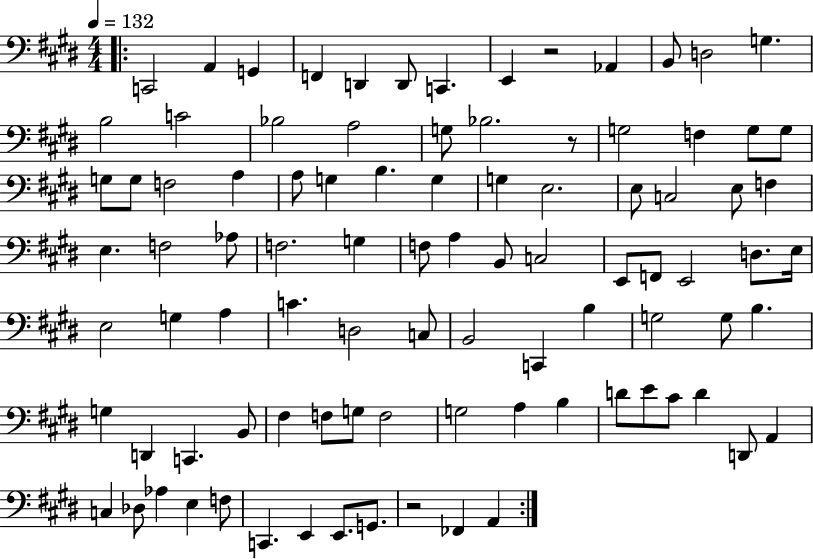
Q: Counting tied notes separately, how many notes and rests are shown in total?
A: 93